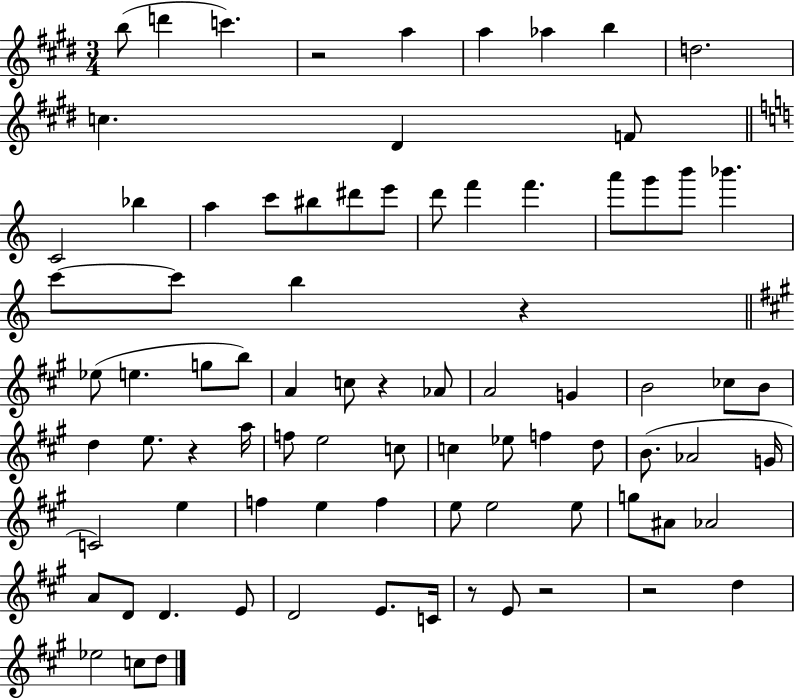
X:1
T:
M:3/4
L:1/8
K:E
(b =d'2 =c'3) | z4 a2 | a2 _a2 b2 | =d6 |
=c3 D2 =F ||
K:Am
C4 _b2 | a2 c' ^b ^d' e' | d' f'2 f'3 | a' g' b' _b'3 |
c'- c' b2 z2 ||
K:A
(_e =e3 =g b) | A2 =c z2 _A | A4 =G2 | B4 _c B |
d2 e3/2 z2 a/2 | =f e4 =c | =c2 _e =f2 d | (B3/2 _A4 =G/2 |
=C4) e2 | =f2 e2 =f2 | e e4 e | =g ^A _A4 |
A D D3 E | D4 E3/2 =C/2 | z E z4 | z4 d2 |
_e4 =c d |]